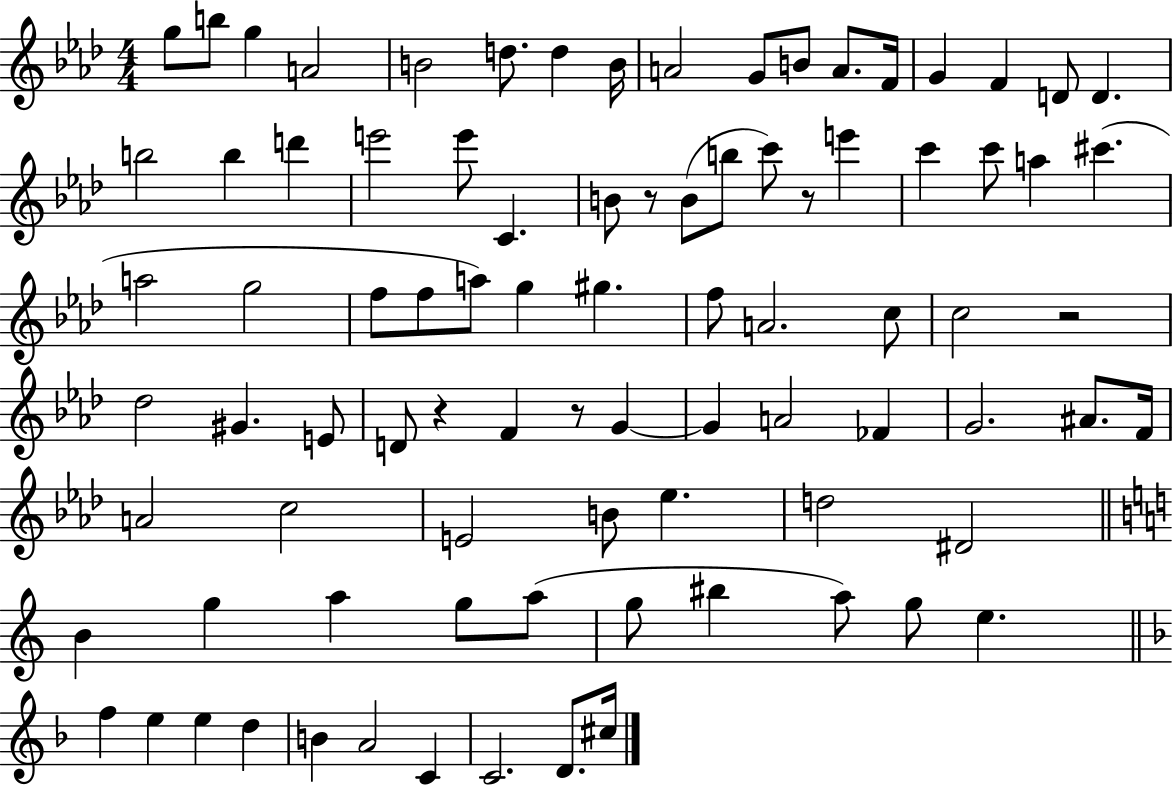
G5/e B5/e G5/q A4/h B4/h D5/e. D5/q B4/s A4/h G4/e B4/e A4/e. F4/s G4/q F4/q D4/e D4/q. B5/h B5/q D6/q E6/h E6/e C4/q. B4/e R/e B4/e B5/e C6/e R/e E6/q C6/q C6/e A5/q C#6/q. A5/h G5/h F5/e F5/e A5/e G5/q G#5/q. F5/e A4/h. C5/e C5/h R/h Db5/h G#4/q. E4/e D4/e R/q F4/q R/e G4/q G4/q A4/h Fb4/q G4/h. A#4/e. F4/s A4/h C5/h E4/h B4/e Eb5/q. D5/h D#4/h B4/q G5/q A5/q G5/e A5/e G5/e B#5/q A5/e G5/e E5/q. F5/q E5/q E5/q D5/q B4/q A4/h C4/q C4/h. D4/e. C#5/s